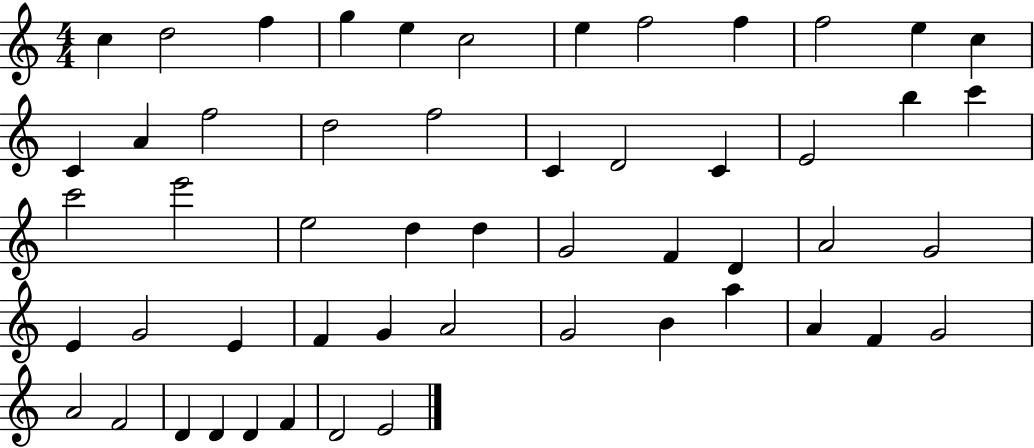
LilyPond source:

{
  \clef treble
  \numericTimeSignature
  \time 4/4
  \key c \major
  c''4 d''2 f''4 | g''4 e''4 c''2 | e''4 f''2 f''4 | f''2 e''4 c''4 | \break c'4 a'4 f''2 | d''2 f''2 | c'4 d'2 c'4 | e'2 b''4 c'''4 | \break c'''2 e'''2 | e''2 d''4 d''4 | g'2 f'4 d'4 | a'2 g'2 | \break e'4 g'2 e'4 | f'4 g'4 a'2 | g'2 b'4 a''4 | a'4 f'4 g'2 | \break a'2 f'2 | d'4 d'4 d'4 f'4 | d'2 e'2 | \bar "|."
}